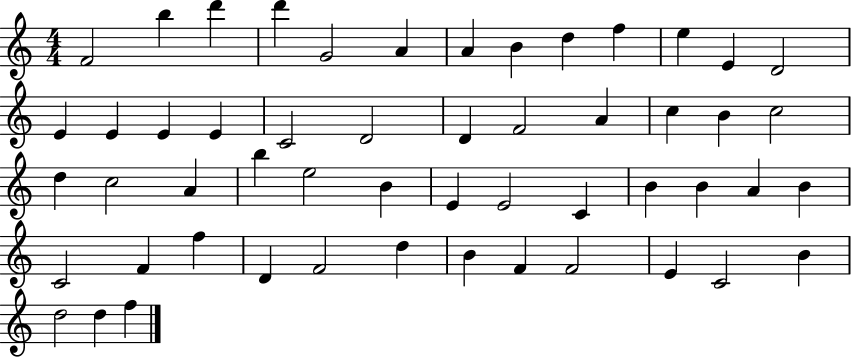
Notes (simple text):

F4/h B5/q D6/q D6/q G4/h A4/q A4/q B4/q D5/q F5/q E5/q E4/q D4/h E4/q E4/q E4/q E4/q C4/h D4/h D4/q F4/h A4/q C5/q B4/q C5/h D5/q C5/h A4/q B5/q E5/h B4/q E4/q E4/h C4/q B4/q B4/q A4/q B4/q C4/h F4/q F5/q D4/q F4/h D5/q B4/q F4/q F4/h E4/q C4/h B4/q D5/h D5/q F5/q